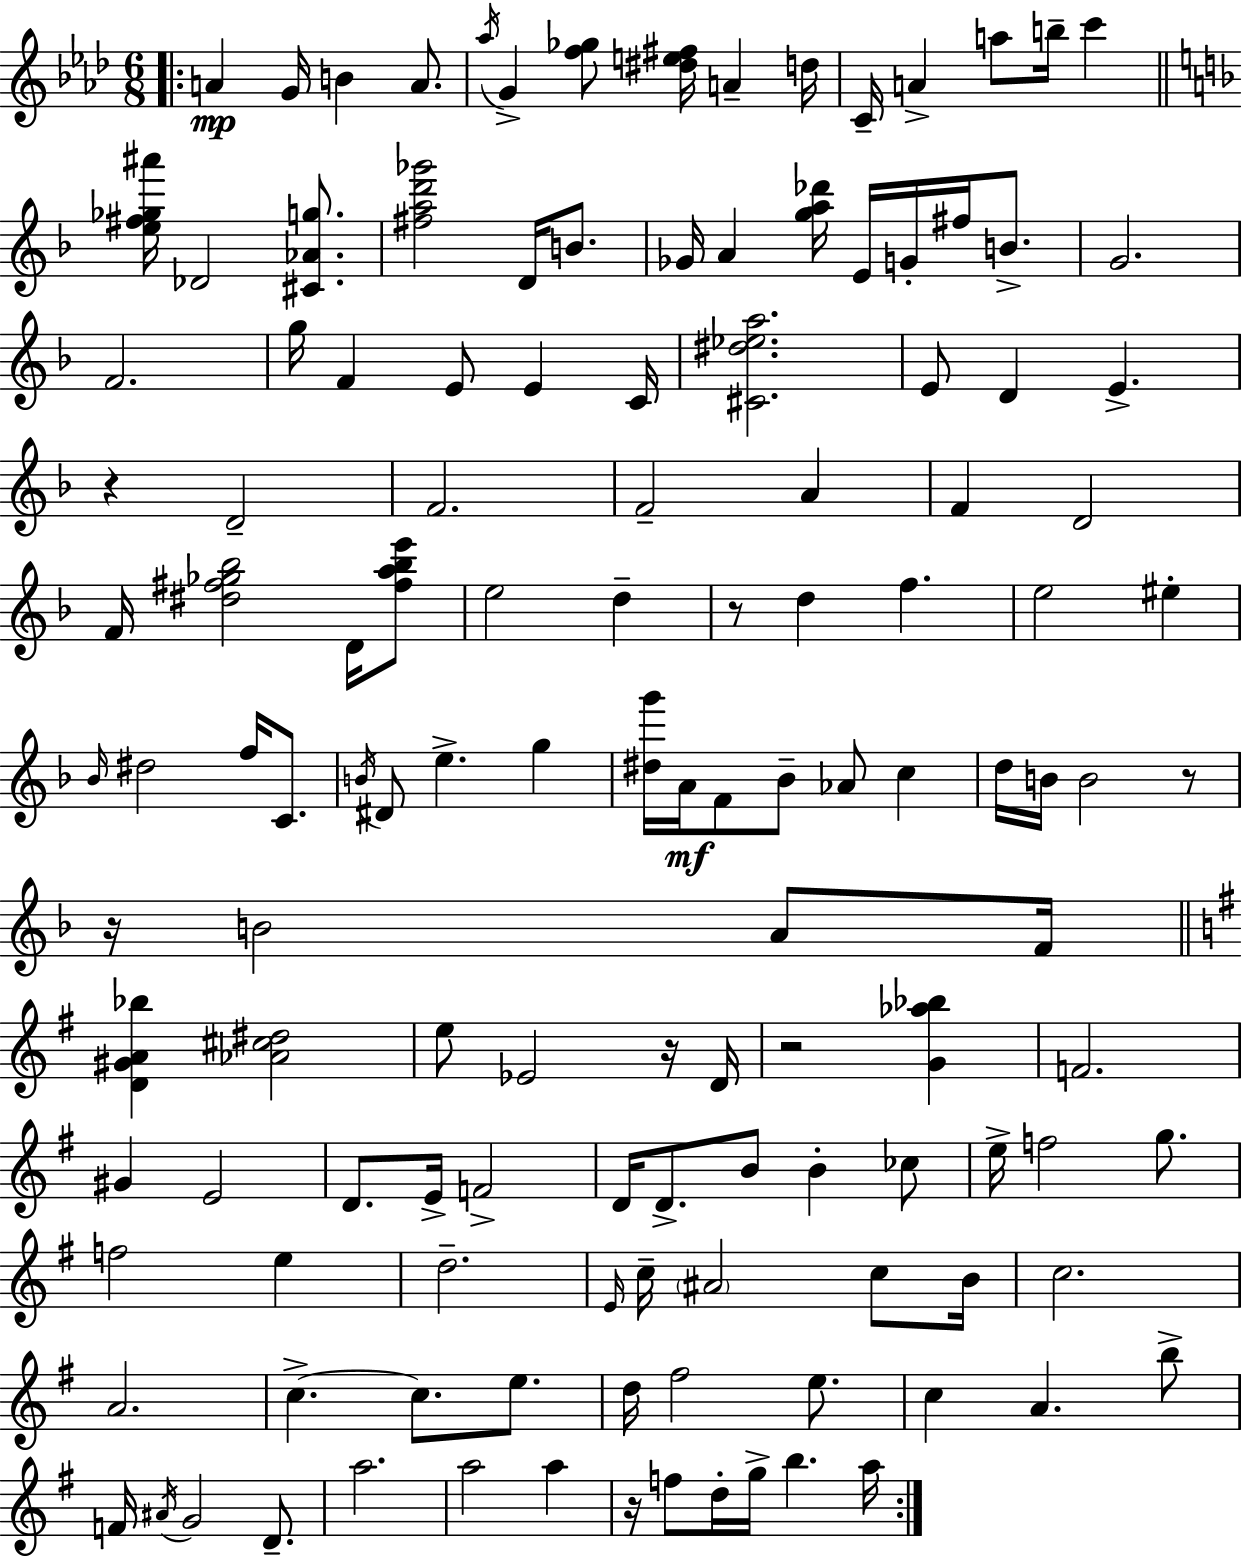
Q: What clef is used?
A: treble